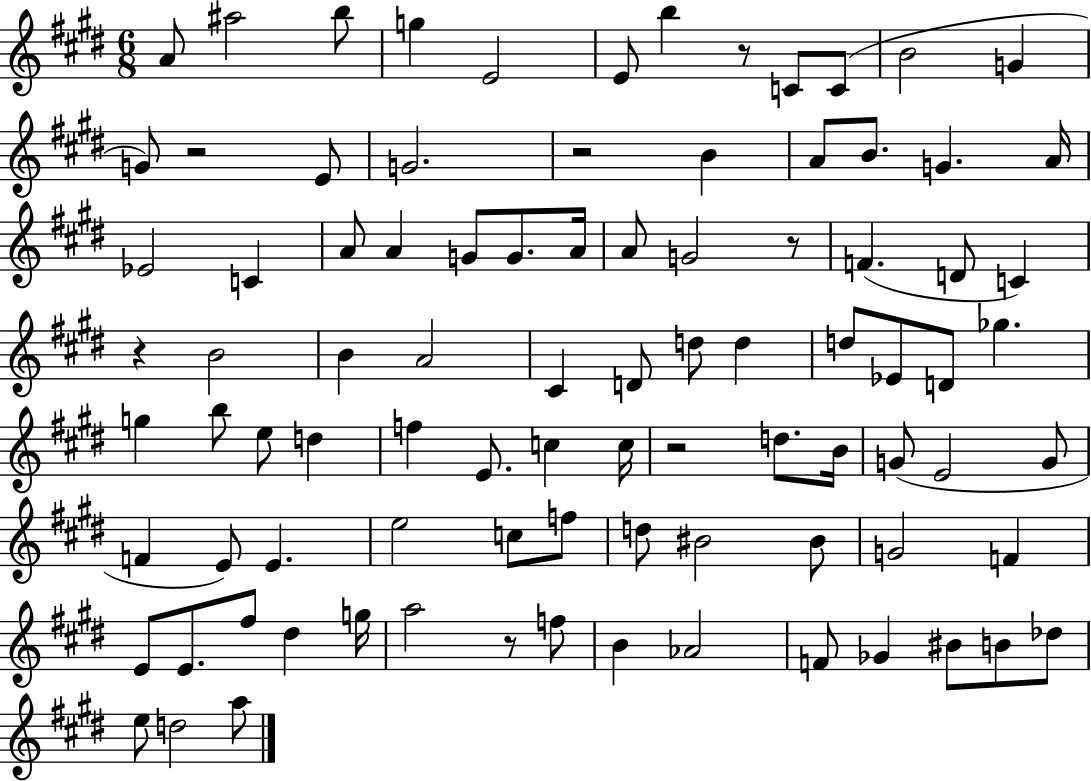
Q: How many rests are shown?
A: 7